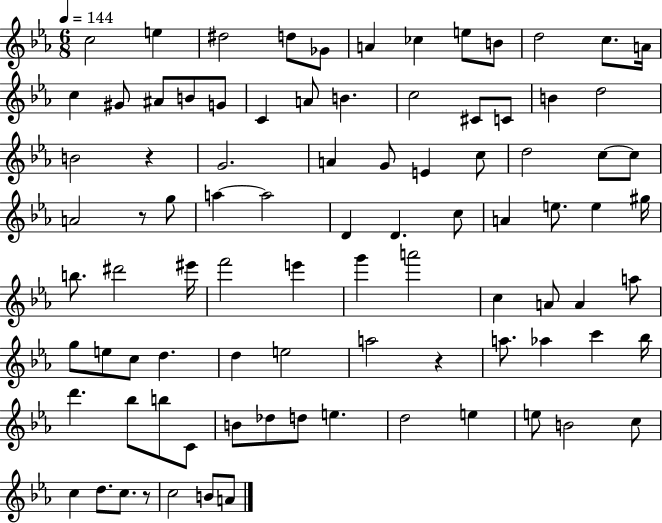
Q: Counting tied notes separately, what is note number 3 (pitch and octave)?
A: D#5